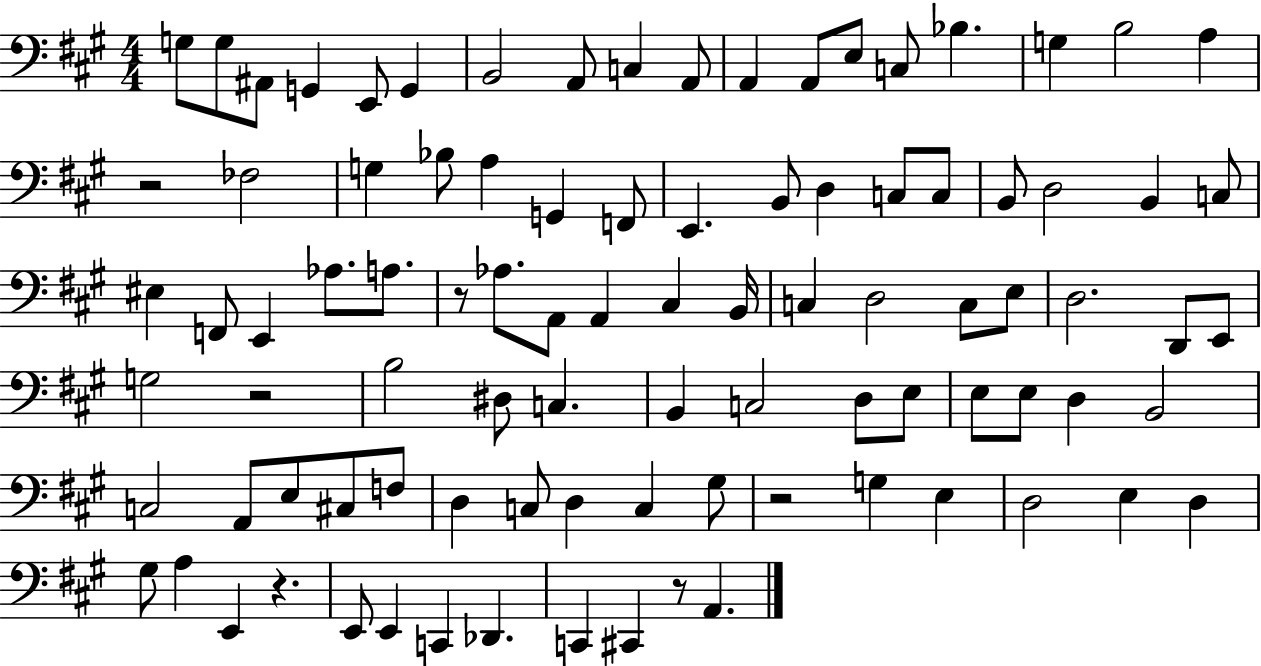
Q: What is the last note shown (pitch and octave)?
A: A2